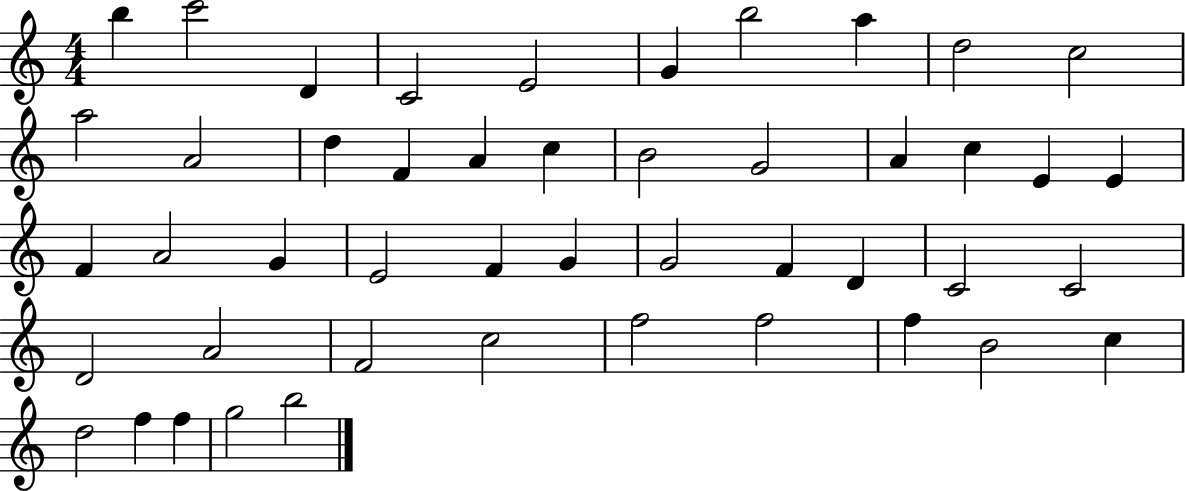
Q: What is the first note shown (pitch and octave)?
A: B5